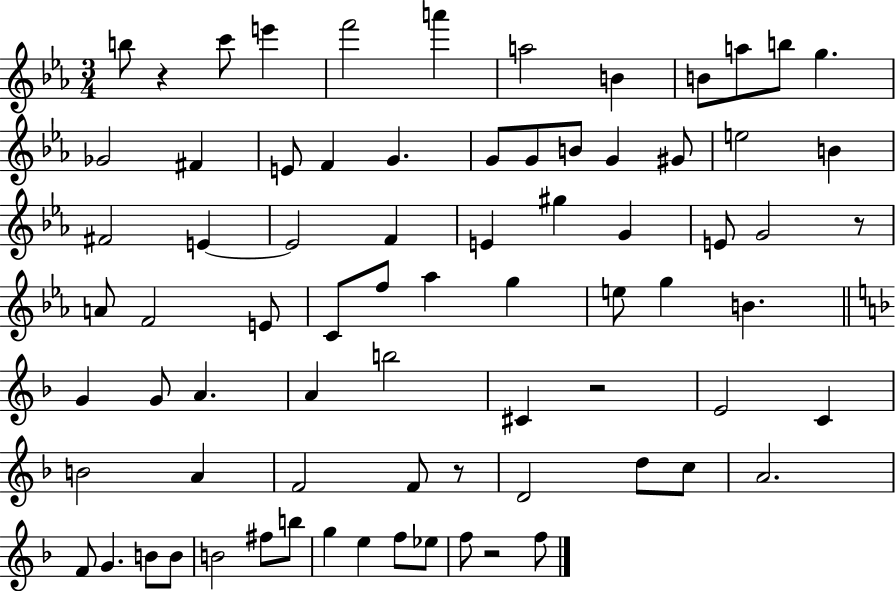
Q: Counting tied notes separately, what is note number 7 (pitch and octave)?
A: B4